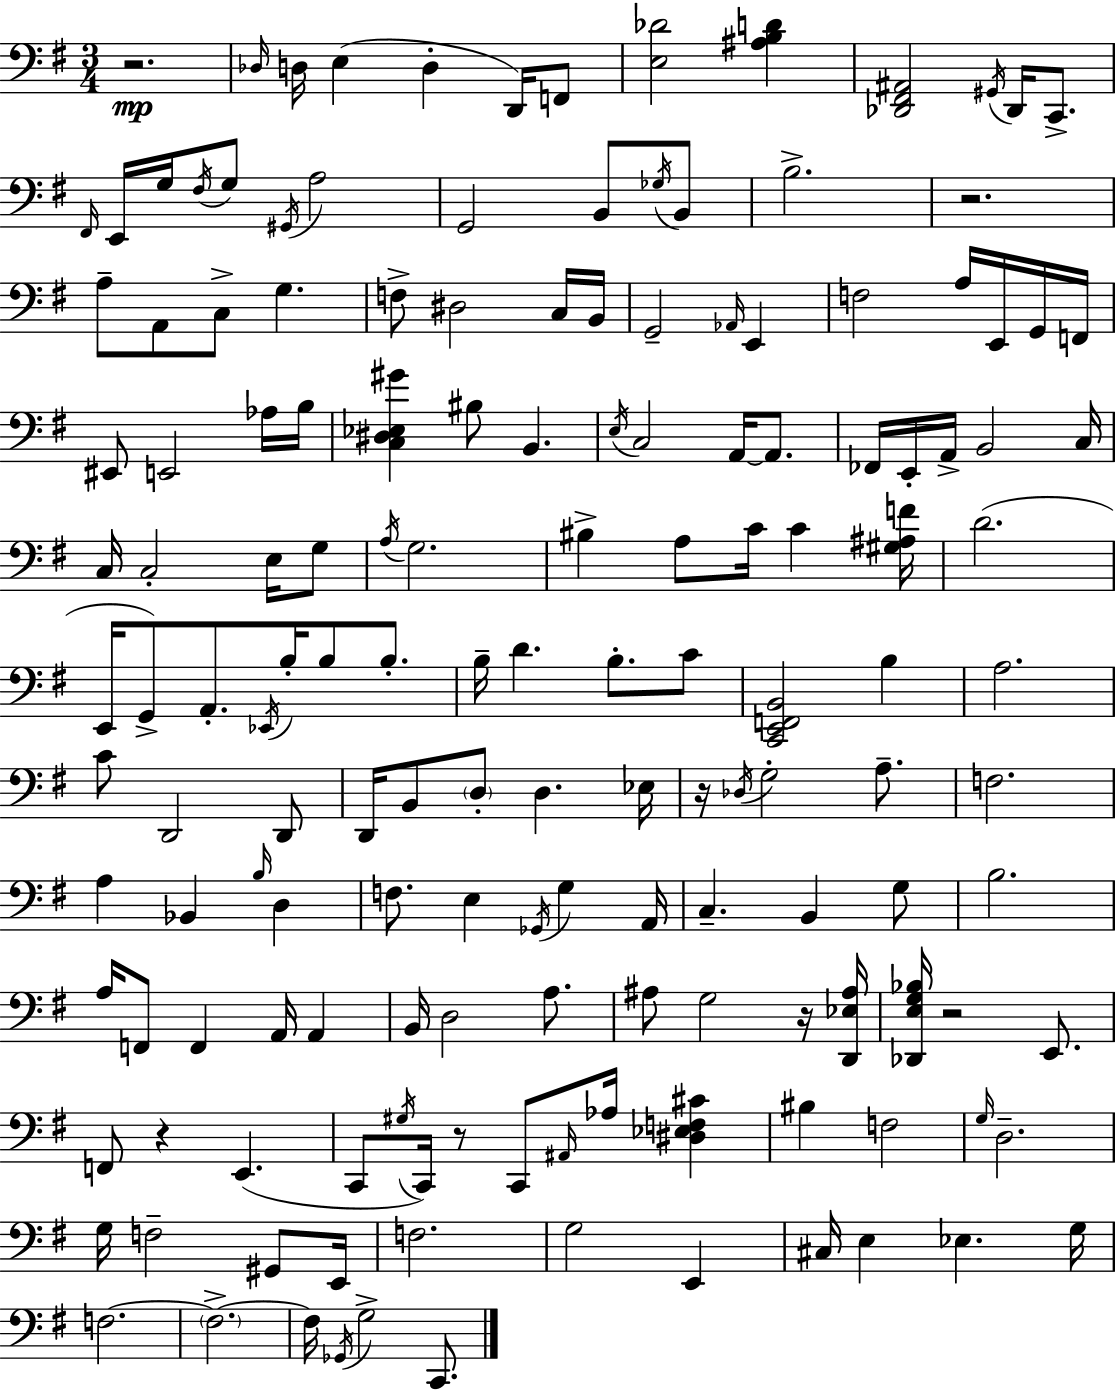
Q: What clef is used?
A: bass